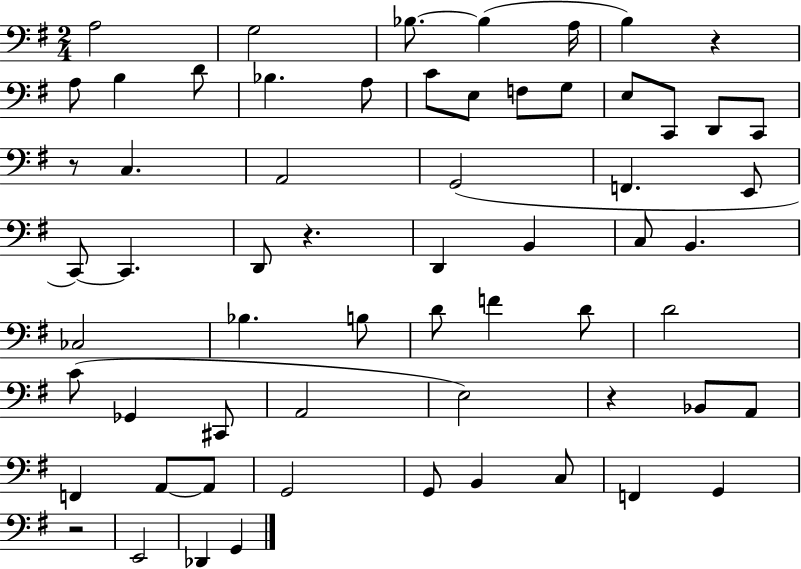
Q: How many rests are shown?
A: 5